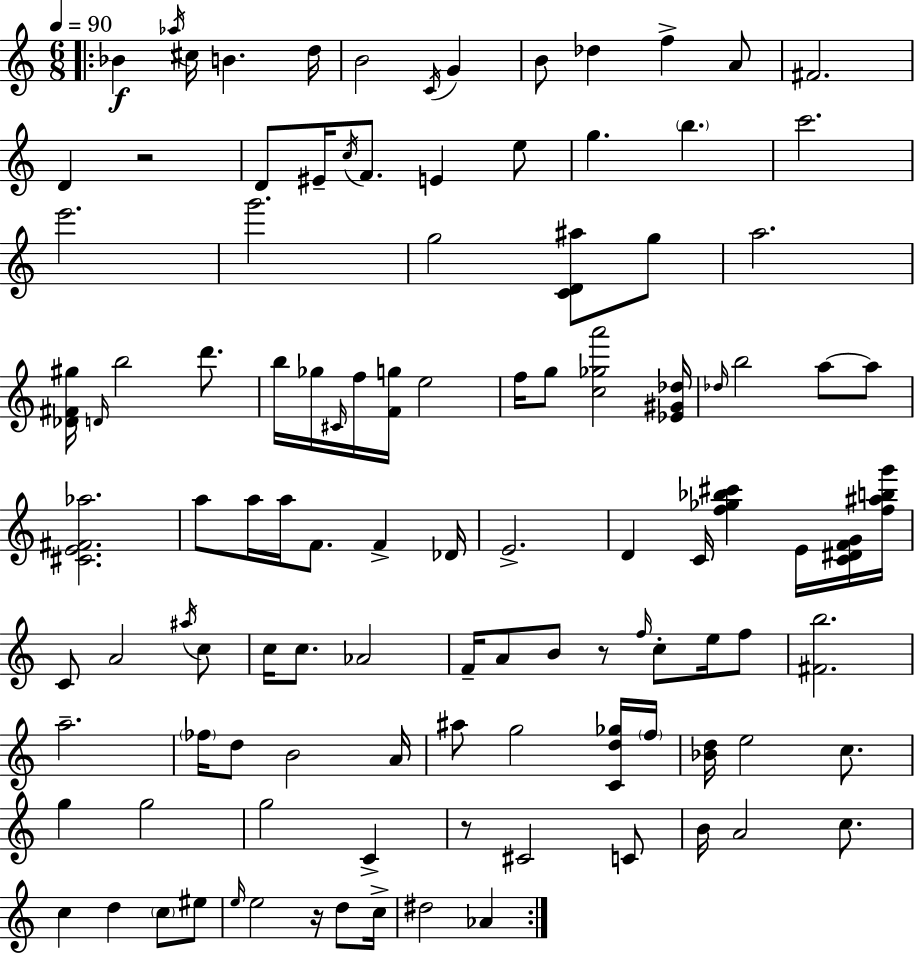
Bb4/q {Ab5/s} C#5/s B4/q. D5/s B4/h {C4/s} G4/q B4/e Db5/q F5/q A4/e F#4/h. D4/q R/h D4/e E#4/s {C5/s} F4/e. E4/q E5/e G5/q. B5/q. C6/h. E6/h. G6/h. G5/h [C4,D4,A#5]/e G5/e A5/h. [Db4,F#4,G#5]/s {D4/s} B5/h D6/e. B5/s Gb5/s {C#4/s} F5/s [F4,G5]/s E5/h F5/s G5/e [C5,Gb5,A6]/h [Eb4,G#4,Db5]/s {Db5/s} B5/h A5/e A5/e [C#4,E4,F#4,Ab5]/h. A5/e A5/s A5/s F4/e. F4/q Db4/s E4/h. D4/q C4/s [F5,Gb5,Bb5,C#6]/q E4/s [C4,D#4,F4,G4]/s [F5,A#5,B5,G6]/s C4/e A4/h {A#5/s} C5/e C5/s C5/e. Ab4/h F4/s A4/e B4/e R/e {F5/s} C5/e E5/s F5/e [F#4,B5]/h. A5/h. Fb5/s D5/e B4/h A4/s A#5/e G5/h [C4,D5,Gb5]/s F5/s [Bb4,D5]/s E5/h C5/e. G5/q G5/h G5/h C4/q R/e C#4/h C4/e B4/s A4/h C5/e. C5/q D5/q C5/e E#5/e {E5/s} E5/h R/s D5/e C5/s D#5/h Ab4/q